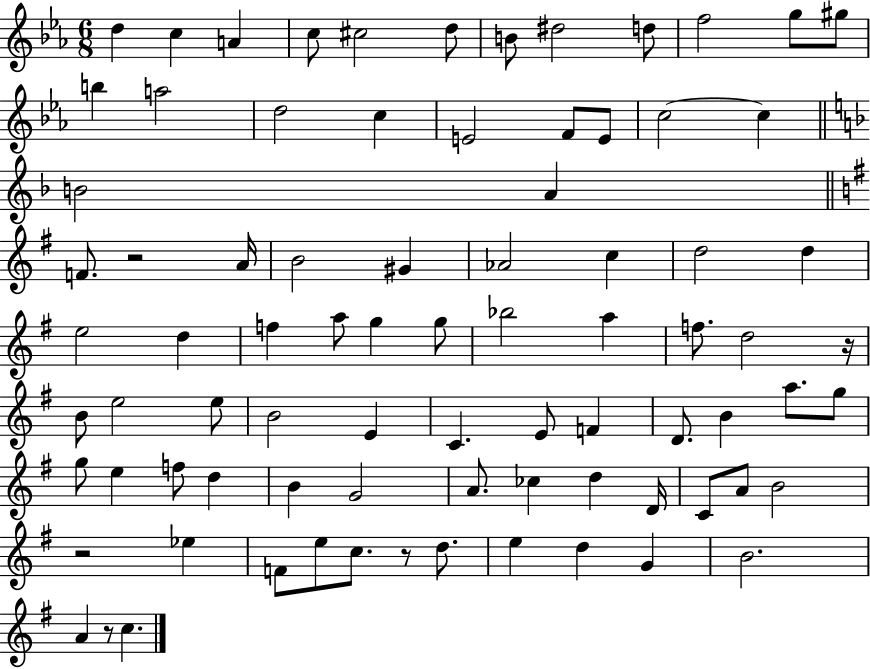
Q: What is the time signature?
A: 6/8